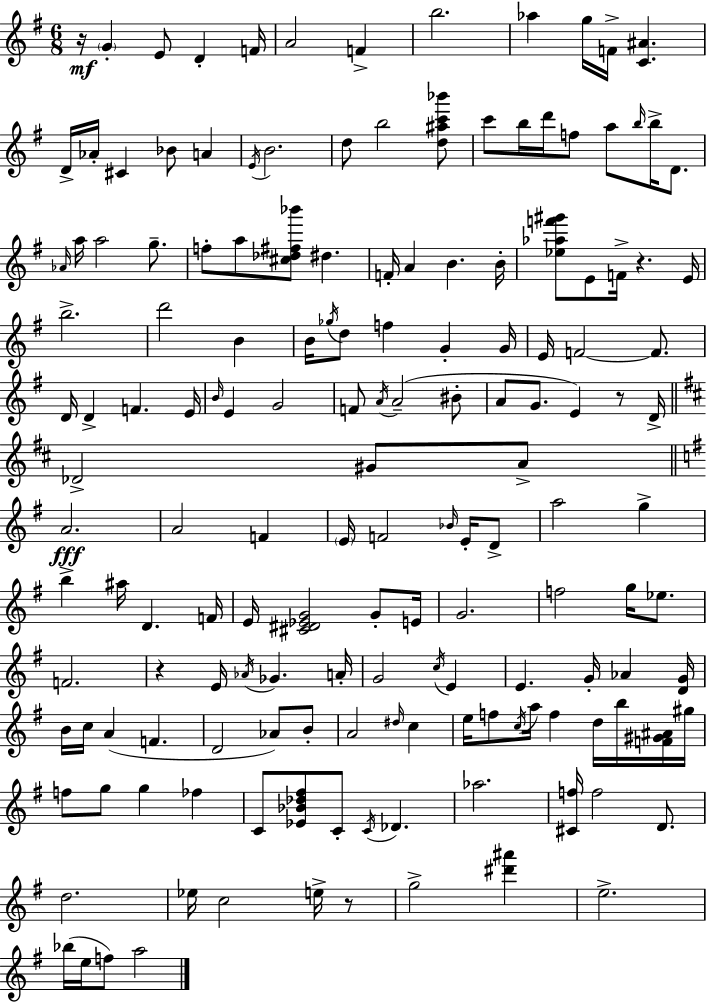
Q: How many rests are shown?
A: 5